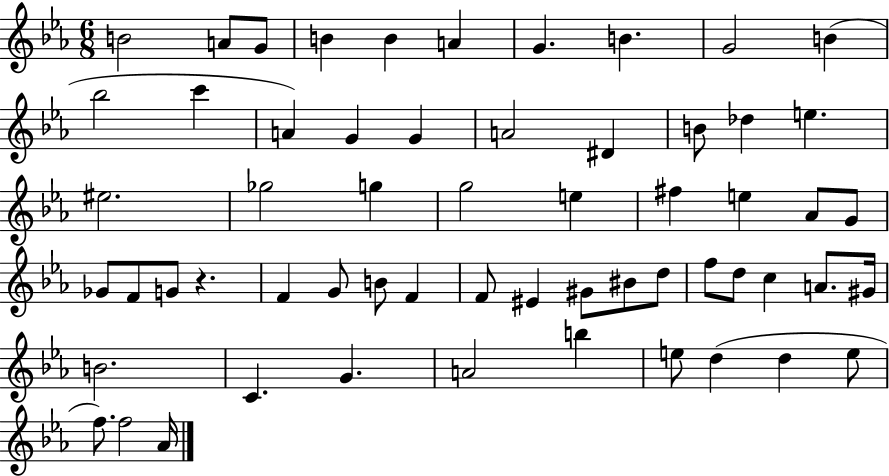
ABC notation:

X:1
T:
M:6/8
L:1/8
K:Eb
=B4 =A G | =B2 =B2 =A2 | G3 =B3 | G4 (=B2 |
b4 c'2 | =A2) G2 G2 | =A4 ^D2 | =B _d2 =e3 |
^e6 | _g4 =g2 | g4 =e2 | ^f2 =e2 A G |
_G F =G z3 | F2 G =B F2 | F ^E2 ^G ^B d | f d c2 =A3/2 ^G/2 |
=B6 | C3 G3 | =A4 =b2 | =e (d2 d2 =e |
f3/2) f4 A/2 |]